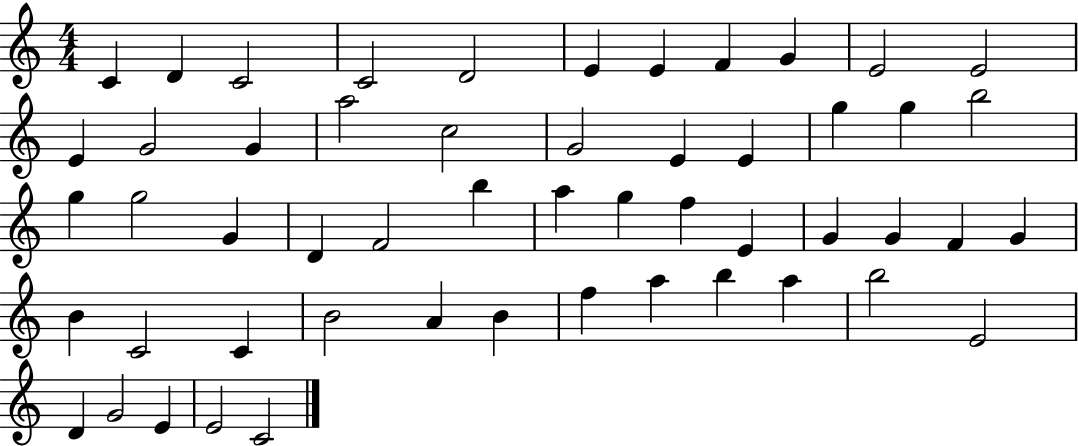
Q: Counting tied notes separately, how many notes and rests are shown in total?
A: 53